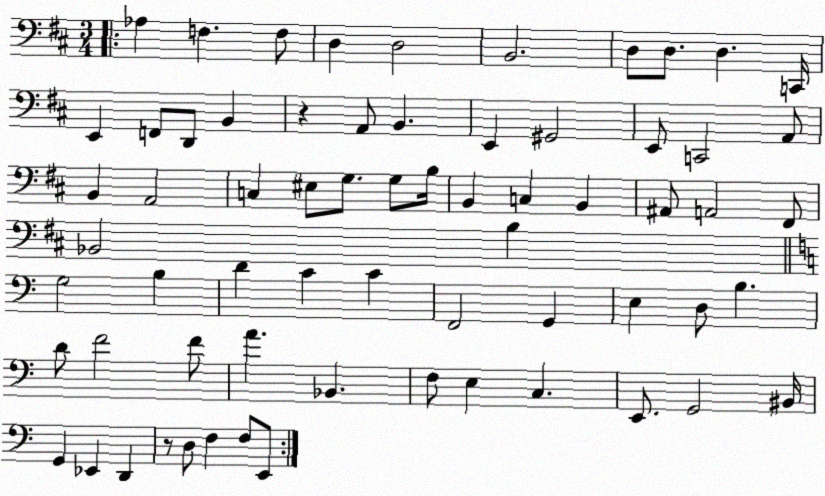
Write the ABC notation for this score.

X:1
T:
M:3/4
L:1/8
K:D clef=bass
|: _A,2 =F,3 =F, | D,2 D,4 | B,,6 | D, D,3/2 D,3 =C,,/2 |
E,,2 =F,, D,, B,,2 | z2 A,, B,,3 | E,,2 ^G,,4 | E,, =C,,4 A,, |
B,,2 A,,4 | =C,2 ^E, G,3/2 G, B,/2 | B,,2 =C,2 B,,2 | ^A,, =A,,4 F,, |
_B,,4 =B,2 ||
K:C clef=bass
G,4 B,2 | D2 C2 C2 | F,,4 G,,2 | E,2 D, B,3 |
D F4 F | A3 _B,,3 | F, E,2 C,3 | E,,3/2 G,,4 ^B,,/2 |
G,,2 _E,,2 D,,2 | z D, F,2 F, E,, :|